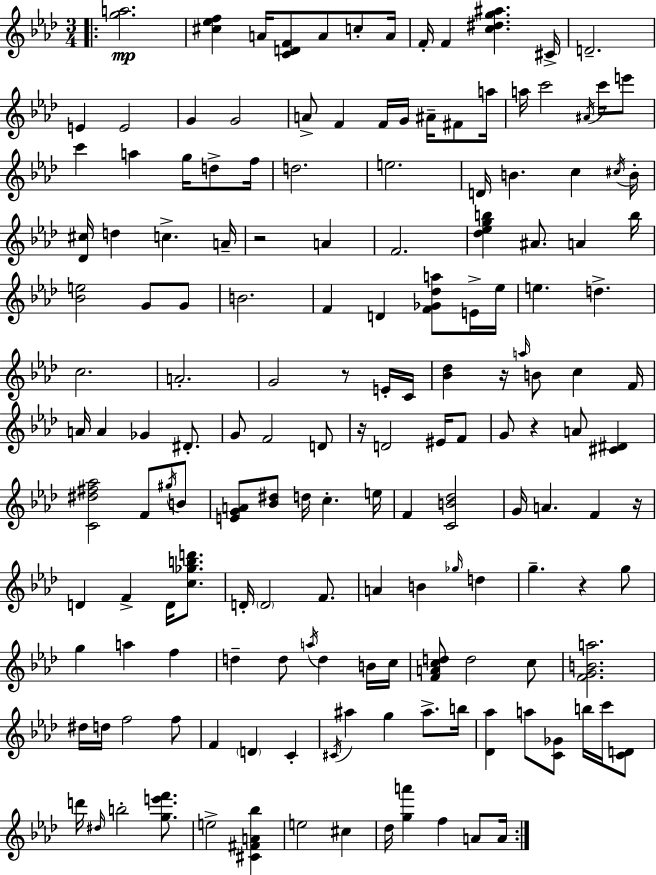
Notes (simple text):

[G5,A5]/h. [C#5,Eb5,F5]/q A4/s [C4,D4,F4]/e A4/e C5/e A4/s F4/s F4/q [C5,D#5,G5,A#5]/q. C#4/s D4/h. E4/q E4/h G4/q G4/h A4/e F4/q F4/s G4/s A#4/s F#4/e A5/s A5/s C6/h {A#4/s} C6/s E6/e C6/q A5/q G5/s D5/e F5/s D5/h. E5/h. D4/s B4/q. C5/q {C#5/s} B4/s [Db4,C#5]/s D5/q C5/q. A4/s R/h A4/q F4/h. [Db5,Eb5,G5,B5]/q A#4/e. A4/q B5/s [Bb4,E5]/h G4/e G4/e B4/h. F4/q D4/q [F4,Gb4,Db5,A5]/e E4/s Eb5/s E5/q. D5/q. C5/h. A4/h. G4/h R/e E4/s C4/s [Bb4,Db5]/q R/s {A5/s} B4/e C5/q F4/s A4/s A4/q Gb4/q D#4/e. G4/e F4/h D4/e R/s D4/h E#4/s F4/e G4/e R/q A4/e [C#4,D#4]/q [C4,D#5,F#5,Ab5]/h F4/e {G#5/s} B4/e [E4,G4,A4]/e [Bb4,D#5]/e D5/s C5/q. E5/s F4/q [C4,B4,Db5]/h G4/s A4/q. F4/q R/s D4/q F4/q D4/s [C5,Gb5,B5,D6]/e. D4/s D4/h F4/e. A4/q B4/q {Gb5/s} D5/q G5/q. R/q G5/e G5/q A5/q F5/q D5/q D5/e {A5/s} D5/q B4/s C5/s [F4,A4,C5,D5]/e D5/h C5/e [F4,G4,B4,A5]/h. D#5/s D5/s F5/h F5/e F4/q D4/q C4/q {C#4/s} A#5/q G5/q A#5/e. B5/s [Db4,Ab5]/q A5/e [C4,Gb4]/e B5/s C6/s [C4,D4]/e D6/s {D#5/s} B5/h [G5,E6,F6]/e. E5/h [C#4,F#4,A4,Bb5]/q E5/h C#5/q Db5/s [G5,A6]/q F5/q A4/e A4/s